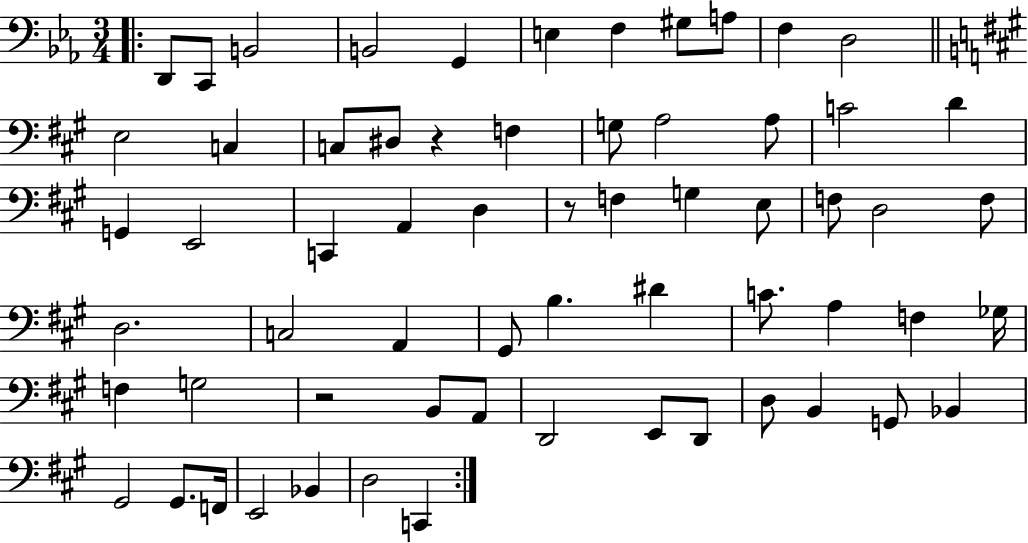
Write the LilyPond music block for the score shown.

{
  \clef bass
  \numericTimeSignature
  \time 3/4
  \key ees \major
  \repeat volta 2 { \bar ".|:" d,8 c,8 b,2 | b,2 g,4 | e4 f4 gis8 a8 | f4 d2 | \break \bar "||" \break \key a \major e2 c4 | c8 dis8 r4 f4 | g8 a2 a8 | c'2 d'4 | \break g,4 e,2 | c,4 a,4 d4 | r8 f4 g4 e8 | f8 d2 f8 | \break d2. | c2 a,4 | gis,8 b4. dis'4 | c'8. a4 f4 ges16 | \break f4 g2 | r2 b,8 a,8 | d,2 e,8 d,8 | d8 b,4 g,8 bes,4 | \break gis,2 gis,8. f,16 | e,2 bes,4 | d2 c,4 | }
}